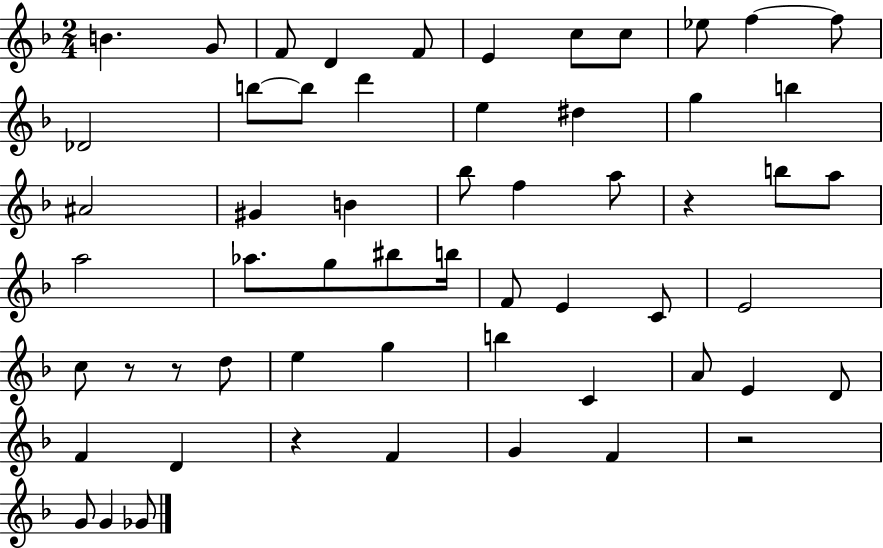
X:1
T:
M:2/4
L:1/8
K:F
=B3 G | F D2 F | E2 c c | _e f2- f |
_D4 | =b- =b d'2 | e2 ^d2 | g2 =b2 |
^A4 | ^G2 =B2 | b f2 a | z2 =b a |
a4 | _a3/2 g ^b =b/2 | F E2 C | E4 |
c z z d | e2 g2 | =b2 C2 | A E2 D |
F2 D2 | z2 F2 | G2 F2 | z4 |
G G2 _G |]